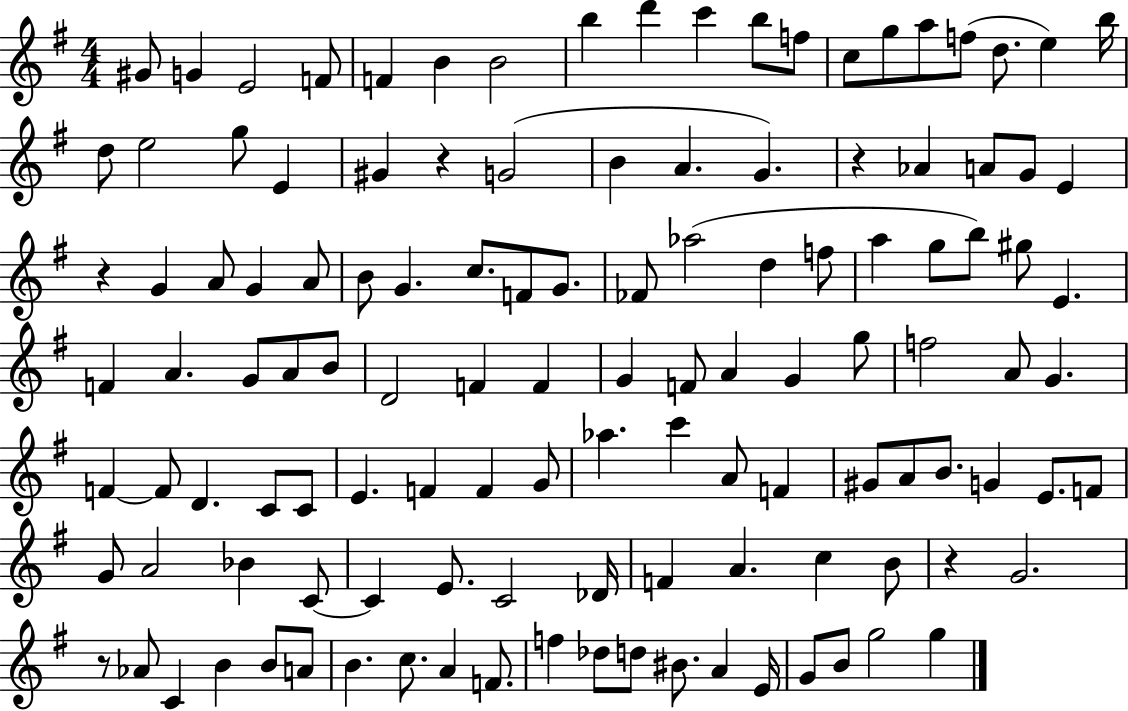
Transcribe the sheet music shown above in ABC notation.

X:1
T:
M:4/4
L:1/8
K:G
^G =G2 E4 =F | =F2 B2 B4 | b2 d'2 c'2 b =f | c g a (=f d3/2 e2) b/2 |
d e4 g E2 | ^G2 z2 (=G4 | B2 A3 G3) | z2 _A2 =A G E2 |
z2 G2 A G2 A | B G3 c3/2 =F G3/2 | _F (_a4 d2 =f | a2 g b) ^g E3 |
=F2 A3 G A B | D4 =F2 =F2 | G2 =F A2 G2 g | =f4 A G3 |
=F2- =F D3 C C | E3 =F2 =F2 G | _a3 c'2 =A =F2 | ^G A B3/2 =G2 E3/2 =F |
G A4 _B2 C- | C2 E3/2 C4 _D/2 | =F2 A3 c2 B | z2 G6 |
z _A C2 B2 B =A | B3 c3/2 A2 =F3/2 | =f2 _d =d ^B3/2 A2 E/2 | G B g4 g2 |]